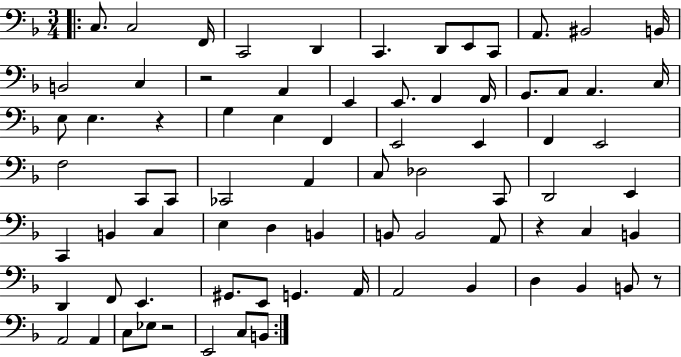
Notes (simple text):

C3/e. C3/h F2/s C2/h D2/q C2/q. D2/e E2/e C2/e A2/e. B#2/h B2/s B2/h C3/q R/h A2/q E2/q E2/e. F2/q F2/s G2/e. A2/e A2/q. C3/s E3/e E3/q. R/q G3/q E3/q F2/q E2/h E2/q F2/q E2/h F3/h C2/e C2/e Cb2/h A2/q C3/e Db3/h C2/e D2/h E2/q C2/q B2/q C3/q E3/q D3/q B2/q B2/e B2/h A2/e R/q C3/q B2/q D2/q F2/e E2/q. G#2/e. E2/e G2/q. A2/s A2/h Bb2/q D3/q Bb2/q B2/e R/e A2/h A2/q C3/e Eb3/e R/h E2/h C3/e B2/e